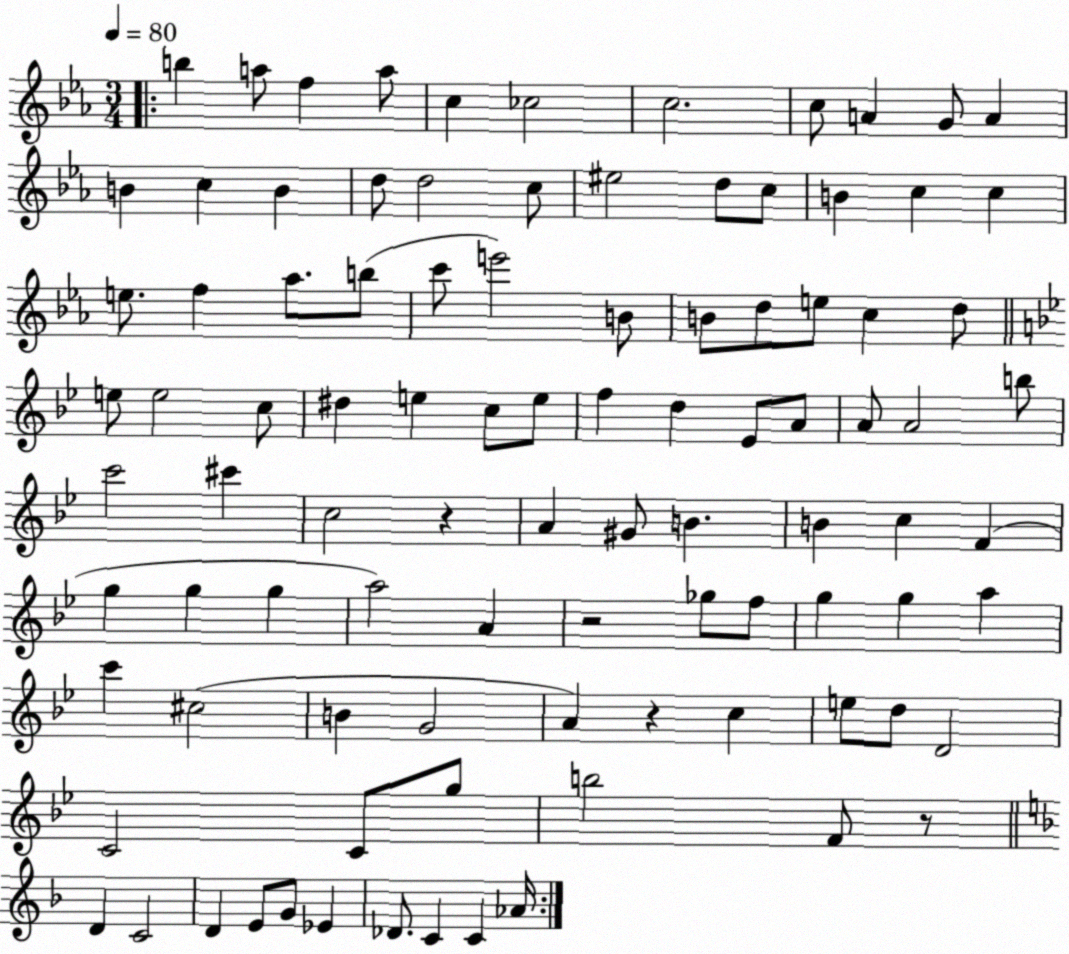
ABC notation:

X:1
T:
M:3/4
L:1/8
Q:1/4=80
K:Eb
|: =b2 =a f2 =a | c2 _c4 | c6 | c =A2 G =A2 |
=B2 c2 =B2 | d d4 c | ^e4 d c | =B2 c2 c2 |
=e3/2 f2 a3/2 (=b | c' =e'4) =B | =B d =e c2 d ||
K:Bb
=e =e4 c | ^d2 =e2 c =e | f2 d2 E A | A A4 =b |
c'4 ^c'2 | c4 z2 | A2 ^G =B3 | =B2 c2 (F2 |
g2 g2 g2 | a4) A2 | z4 _g f | g2 g2 a2 |
c'2 (^c4 | =B2 G4 | A2) z2 c2 | =e d D4 |
C4 C g | =b4 F z ||
K:Dm
D2 C4 | D2 E G _E2 | _D3/2 C2 C2 _A/2 :|